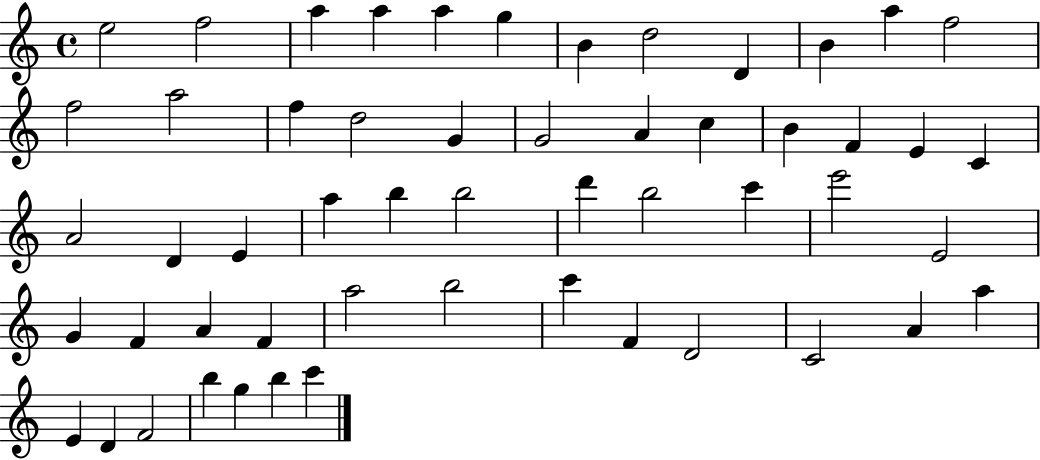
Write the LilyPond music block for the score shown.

{
  \clef treble
  \time 4/4
  \defaultTimeSignature
  \key c \major
  e''2 f''2 | a''4 a''4 a''4 g''4 | b'4 d''2 d'4 | b'4 a''4 f''2 | \break f''2 a''2 | f''4 d''2 g'4 | g'2 a'4 c''4 | b'4 f'4 e'4 c'4 | \break a'2 d'4 e'4 | a''4 b''4 b''2 | d'''4 b''2 c'''4 | e'''2 e'2 | \break g'4 f'4 a'4 f'4 | a''2 b''2 | c'''4 f'4 d'2 | c'2 a'4 a''4 | \break e'4 d'4 f'2 | b''4 g''4 b''4 c'''4 | \bar "|."
}